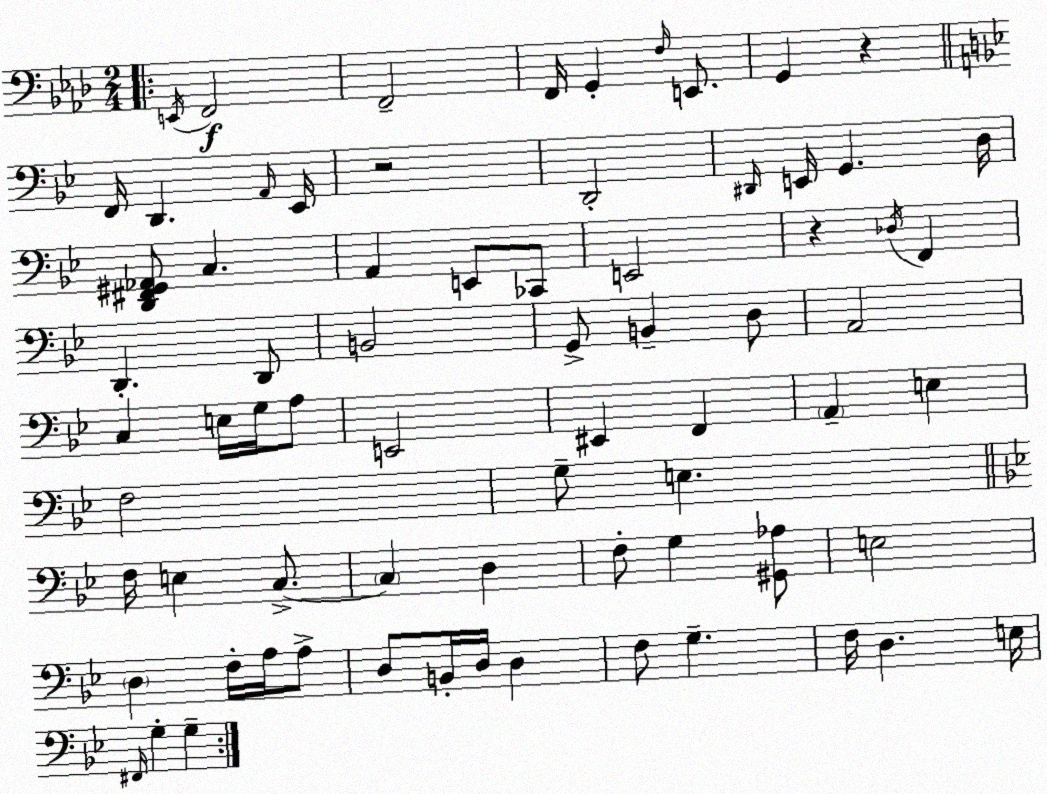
X:1
T:
M:2/4
L:1/8
K:Ab clef=bass
|: {/=E,,/2} !f!F,,4 | !tenuto!F,,4 | F,,/2 .G,,2 {F,/2} =E,,3/2 | G,,2 z2 ||
K:Bb clef=bass
F,,/2 D,,3 {A,,/2} E,,/2 | z4 | .D,,4 | {^D,,/2} =E,,/2 G,,3 =D,/2 |
[D,,^F,,^G,,_A,,] C,3 | A,,2 =E,, _C,, | =E,,4 | z2 {/_D,/2} F,,2 |
.D,,3 D,, | =B,,4 | !accent!G,, !tenuto!=B,,2 D, | A,,4 |
C,2 =E,/2 G,/2 A, | =E,,4 | ^E,,2 F,,2 | !tenuto!A,,2 =E,2 |
F,4 | !tenuto!G, =E,3 ||
K:Gm clef=bass
F,/2 =E,2 !accent!C,3/2- | C,2 D,2 | .F, G,2 [^G,,_A,] | =E,4 |
D,2 .F,/2 A,/2 !accent!A, | D, .=B,,/2 D,/2 D,2 | F, !tenuto!G,3 | F,/2 D,3 =E,/2 |
{^F,,/2} .G,2 !tenuto!G,2 :|